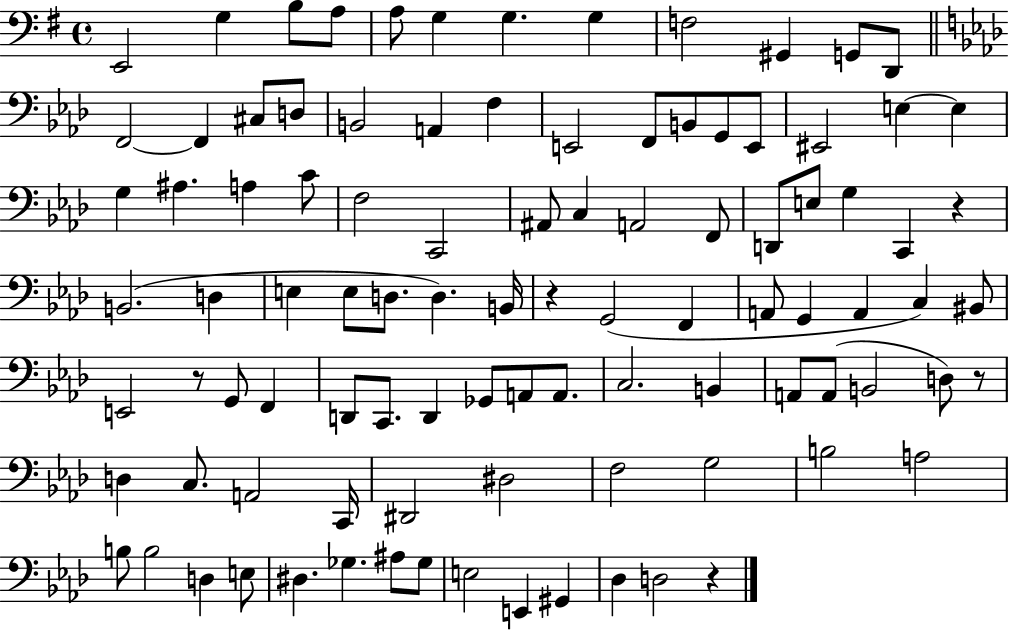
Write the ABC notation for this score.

X:1
T:
M:C
L:1/8
K:G clef=bass
E,,4 G,2 B, A, | A, G,2 G,3 G,2 | =F,4 ^G,,2 =G,, D,, ||
K:Ab clef=bass
F,,4- F,,2 ^C, =D, | =B,,4 =A,,2 F,2 | =E,,4 F,, =B,, G,, =E,, | ^E,,4 =E,2- =E,2 |
G,2 ^A,3 =A,2 C | F,4 C,,4 | ^A,, C,2 =A,,4 F,, | =D,, =E, G,2 C,,2 z2 |
(=B,,6 =D,2 | =E,2 =E, =D,3/2 =D,3) =B,,/2 | z2 (G,,4 F,,2 | =A,, G,,2 =A,,2 C,2) ^B,, |
=E,,4 z G,, F,,2 | =D,, C,,3/2 =D,,2 _G,, =A,, =A,,3/2 | C,6 =B,,2 | =A,, (=A,, =B,,4 =D,) z |
=D,2 C,3/2 =A,,4 C,,/2 | ^D,,4 ^D,4 | F,4 G,4 | =B,4 =A,4 |
=B, =B,4 =D,2 =E, | ^D,3 _G,3 ^A, _G, | =E,4 =E,,2 ^G,,2 | D,2 =D,4 z2 |]